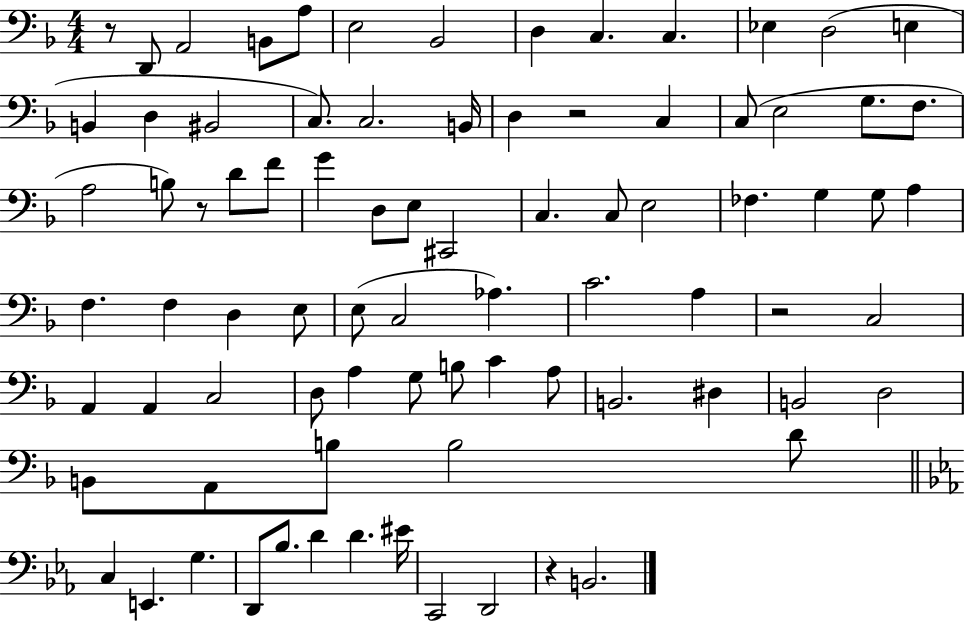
{
  \clef bass
  \numericTimeSignature
  \time 4/4
  \key f \major
  r8 d,8 a,2 b,8 a8 | e2 bes,2 | d4 c4. c4. | ees4 d2( e4 | \break b,4 d4 bis,2 | c8.) c2. b,16 | d4 r2 c4 | c8( e2 g8. f8. | \break a2 b8) r8 d'8 f'8 | g'4 d8 e8 cis,2 | c4. c8 e2 | fes4. g4 g8 a4 | \break f4. f4 d4 e8 | e8( c2 aes4.) | c'2. a4 | r2 c2 | \break a,4 a,4 c2 | d8 a4 g8 b8 c'4 a8 | b,2. dis4 | b,2 d2 | \break b,8 a,8 b8 b2 d'8 | \bar "||" \break \key c \minor c4 e,4. g4. | d,8 bes8. d'4 d'4. eis'16 | c,2 d,2 | r4 b,2. | \break \bar "|."
}